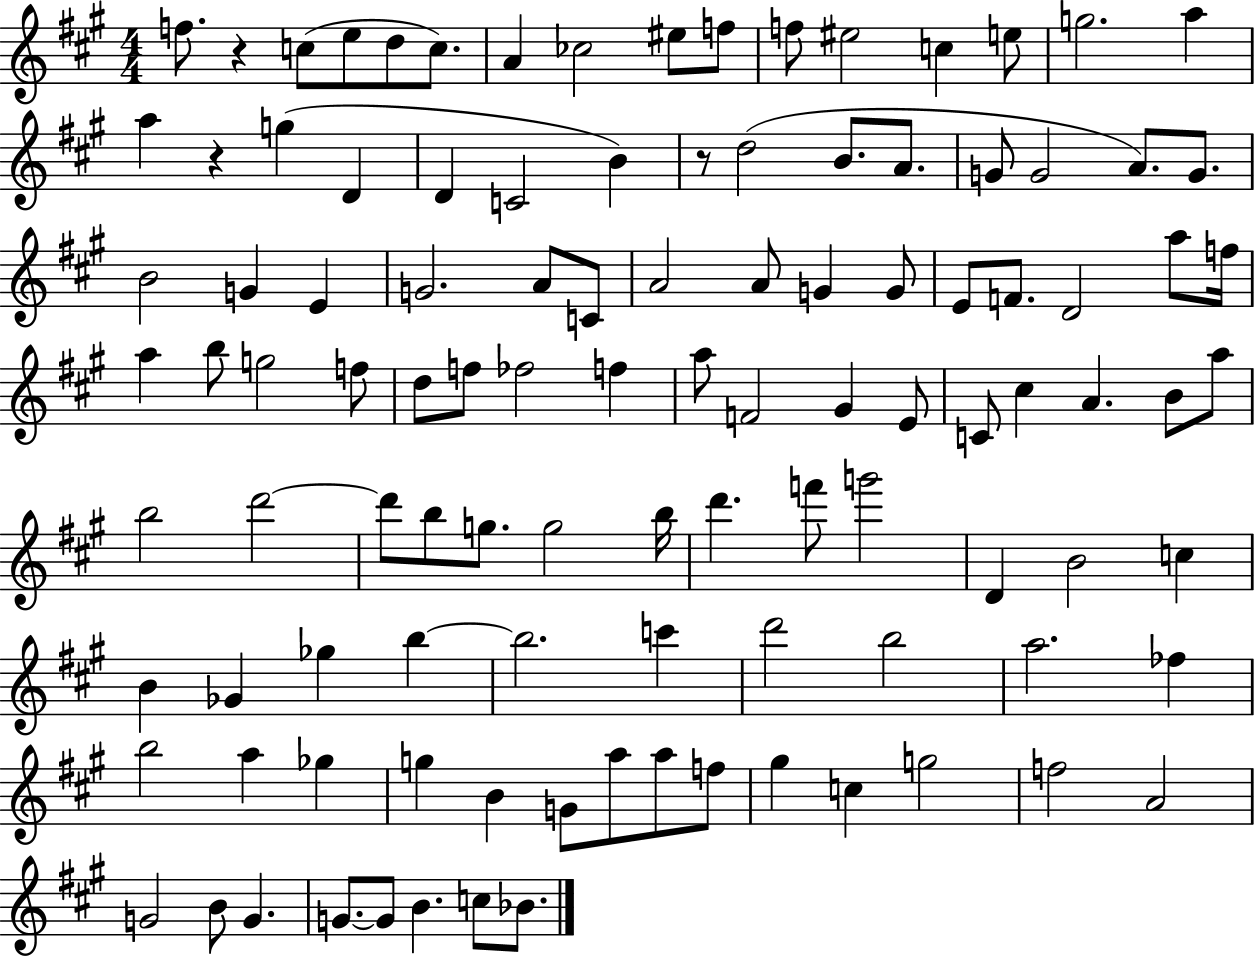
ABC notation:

X:1
T:
M:4/4
L:1/8
K:A
=f3/2 z2 (=c e d =c3/2) | A2 _c4 ^e =f | =f ^e4 =c2 =e | =g6 a2 |
a2 z2 (=g2 D2 | D2 =C4 B2) | z (d4 B3/2 A3/2 | =G =G4 A3/2) =G3/2 |
B4 =G2 E2 | =G6 A =C | A4 A =G2 =G | E =F3/2 D4 a =f/2 |
a2 b =g4 =f | d =f _f4 =f2 | a =F4 G2 E | =C ^c2 A3 B a |
b4 d'4- | d' b =g3/2 =g4 b/2 | d'3 =f' =g'4 | D2 B4 =c2 |
B2 _G2 _g2 b2- | b6 =c'2 | d'4 b4 | a6 _f2 |
b4 a2 _g2 | =g2 B2 =G a a =f | g2 =c2 =g4 | =f4 A4 |
=G4 B =G3 | =G3/2- =G B3 =c _B3/2 |]